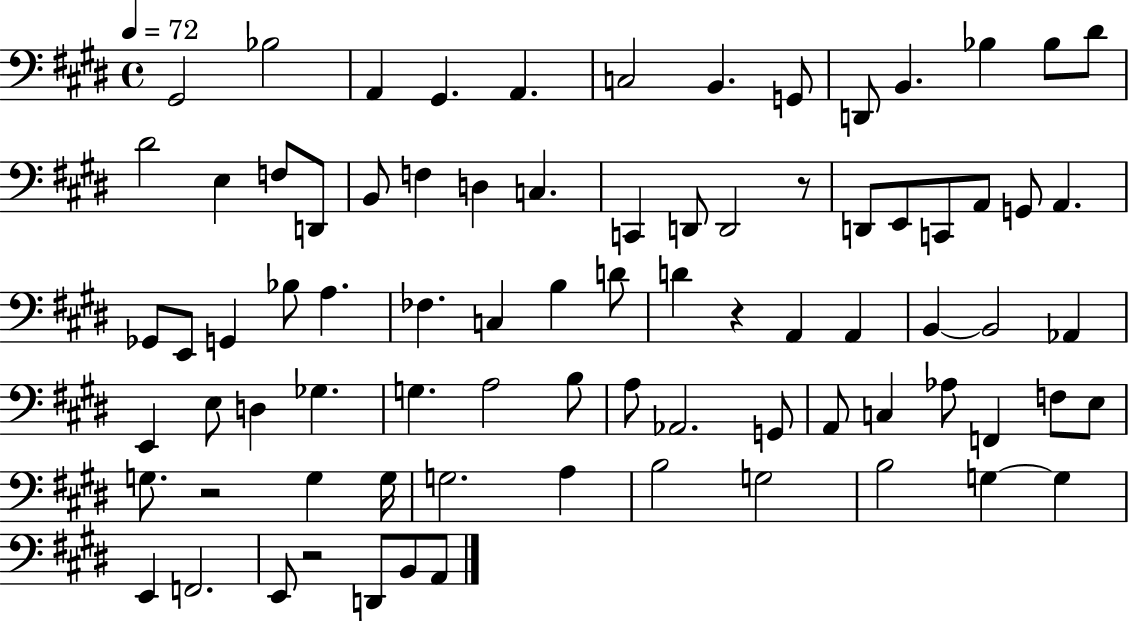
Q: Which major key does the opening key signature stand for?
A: E major